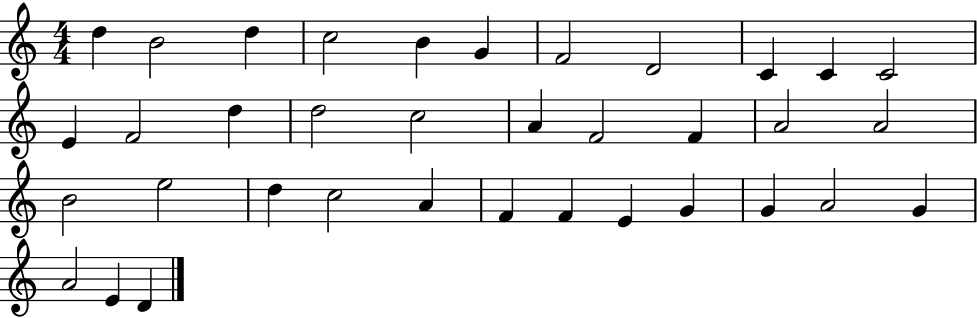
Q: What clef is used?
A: treble